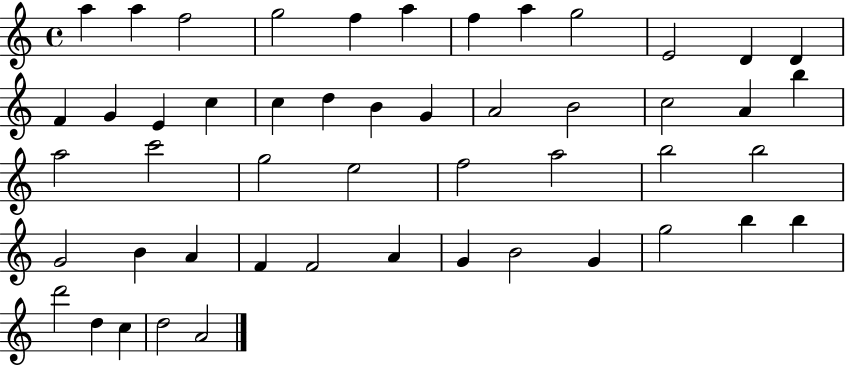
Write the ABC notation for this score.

X:1
T:
M:C
L:1/8
K:C
a2 a2 f4 | g4 f2 a2 | f2 a2 g4 | E4 D2 D2 |
F2 G2 E2 c2 | c2 d2 B2 G2 | A4 B4 | c4 A2 b2 |
a4 c'4 | g4 e4 | f4 a4 | b4 b4 |
G4 B2 A2 | F2 F4 A2 | G2 B4 G2 | g4 b2 b2 |
d'4 d2 c2 | d4 A4 |]